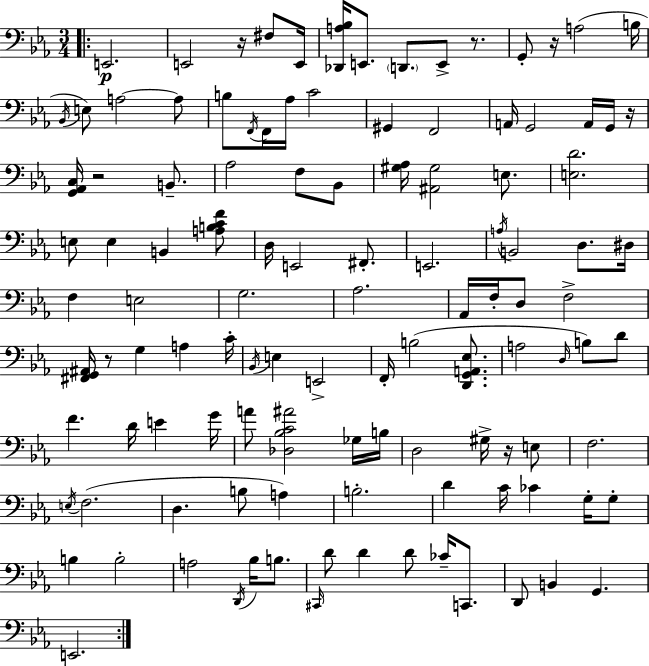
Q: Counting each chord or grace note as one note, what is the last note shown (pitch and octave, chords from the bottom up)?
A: E2